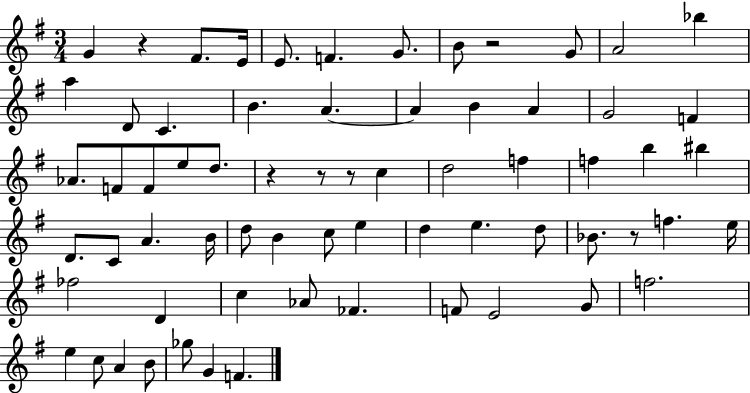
{
  \clef treble
  \numericTimeSignature
  \time 3/4
  \key g \major
  g'4 r4 fis'8. e'16 | e'8. f'4. g'8. | b'8 r2 g'8 | a'2 bes''4 | \break a''4 d'8 c'4. | b'4. a'4.~ | a'4 b'4 a'4 | g'2 f'4 | \break aes'8. f'8 f'8 e''8 d''8. | r4 r8 r8 c''4 | d''2 f''4 | f''4 b''4 bis''4 | \break d'8. c'8 a'4. b'16 | d''8 b'4 c''8 e''4 | d''4 e''4. d''8 | bes'8. r8 f''4. e''16 | \break fes''2 d'4 | c''4 aes'8 fes'4. | f'8 e'2 g'8 | f''2. | \break e''4 c''8 a'4 b'8 | ges''8 g'4 f'4. | \bar "|."
}